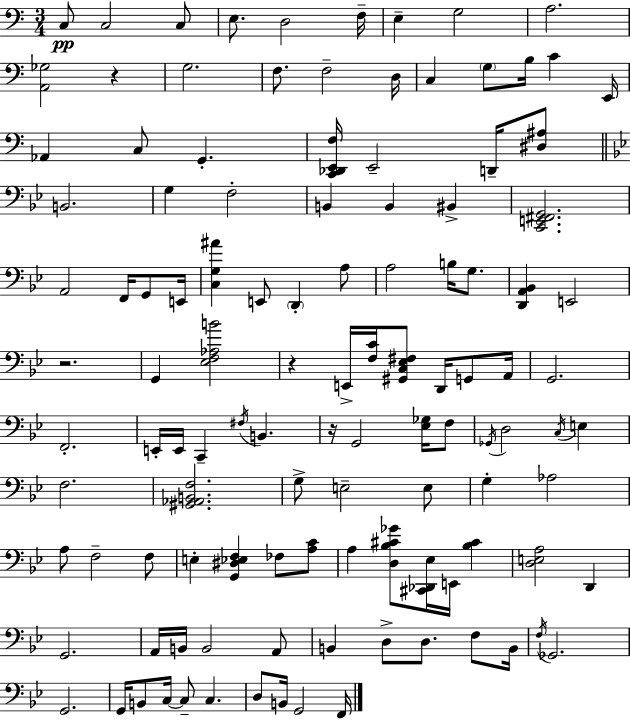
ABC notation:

X:1
T:
M:3/4
L:1/8
K:C clef=bass
!pp!C, C,4 C, | E,3/2 D,4 !tenuto!F,/2 | !tenuto!E,2 G,4 | A,6 |
[A,,_G,]4 z2 | G,6 | F,3/2 !tenuto!F,4 D,/2 | C,2 G, B,/2 C2 E,,/2 |
_A,,2 C, .G,,3 | [C,,_D,,E,,F,]/2 !tenuto!E,,4 !tenuto!=D,,/2 [^D,^A,] ||
K:Gm clef=bass
=B,,6 | G,2 .F,4 | =B,,2 =B,,2 !accent!^B,,2 | [C,,=E,,^F,,G,,]6 |
A,,4 F,,/2 G,, =E,,/2 | [C,G,^A]2 =E,, .D,,2 =A, | A,4 =B,/2 G,3/2 | [D,,A,,B,,]2 =E,,4 |
z6 | G,,2 [E,F,_A,=B]4 | z2 !accent!=E,,/2 [F,C]/2 [^G,,C,_E,^F,] D,,/2 =G,, A,,/2 | G,,6 |
.F,,6 | .=E,,/2 =E,,/2 !tenuto!C,,2 {/^F,/2} =B,,3 | z/2 G,,4 [E,_G,]/2 F, | {/_G,,/2} D,4 {/C,/2} =E,2 |
F,6 | [^G,,_A,,=B,,F,]6 | !accent!G, !tenuto!=E,4 =E, | .G,2 _A,4 |
A, !tenuto!F,4 F, | .=E,2 [G,,^D,_E,F,]2 _F, [A,C] | A,2 [D,B,^C_G] [^C,,_D,,E,]/2 =E,,/2 [B,^C]2 | [D,=E,A,]4 D,,2 |
G,,6 | A,,/2 =B,,/2 =B,,4 A,, | =B,,2 !accent!D, D,3/2 F, =B,,/2 | {/F,/2} _G,,6 |
G,,6 | G,,/2 =B,, C,/2- !tenuto!C, C,3 | D, =B,,/2 G,,4 F,,/2 |]